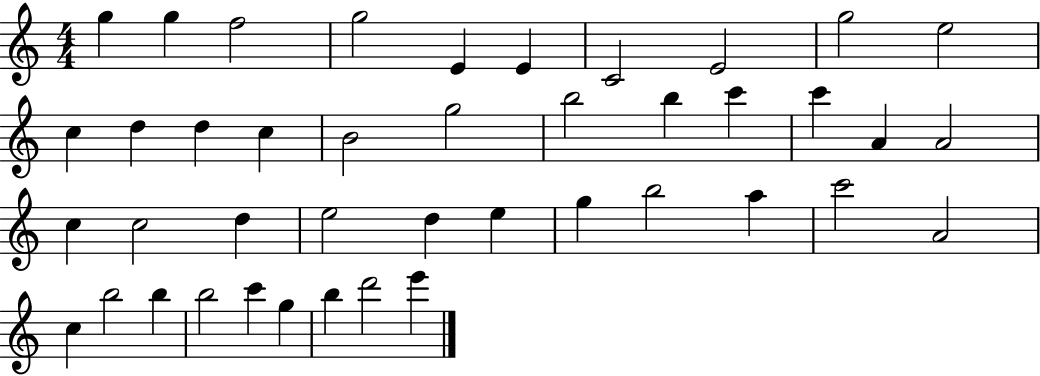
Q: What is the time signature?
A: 4/4